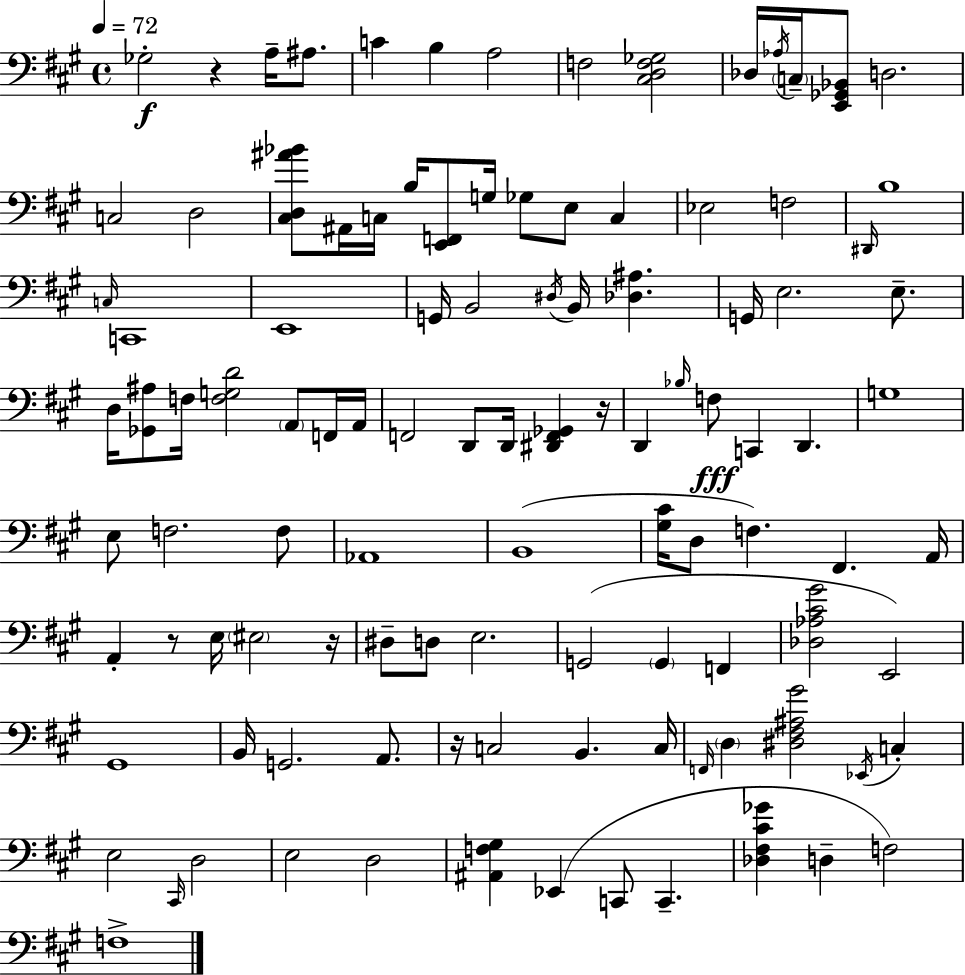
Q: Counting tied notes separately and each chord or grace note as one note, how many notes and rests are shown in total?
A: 107